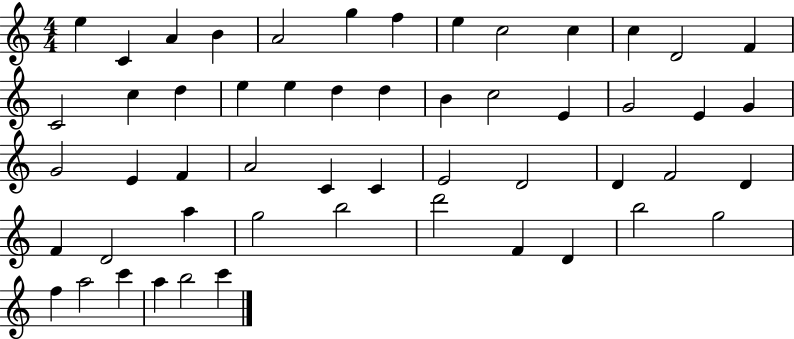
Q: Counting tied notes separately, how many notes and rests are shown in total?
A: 53